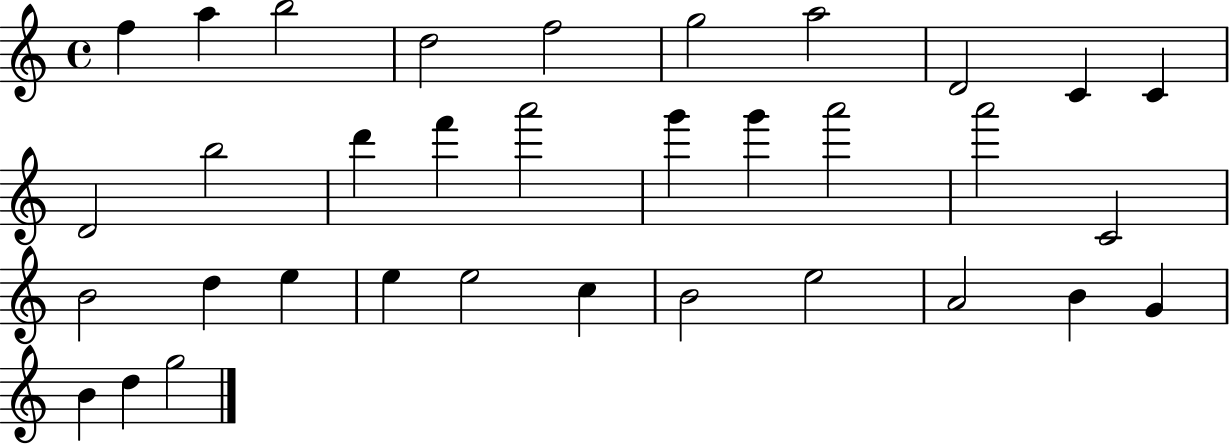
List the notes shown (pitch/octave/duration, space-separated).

F5/q A5/q B5/h D5/h F5/h G5/h A5/h D4/h C4/q C4/q D4/h B5/h D6/q F6/q A6/h G6/q G6/q A6/h A6/h C4/h B4/h D5/q E5/q E5/q E5/h C5/q B4/h E5/h A4/h B4/q G4/q B4/q D5/q G5/h